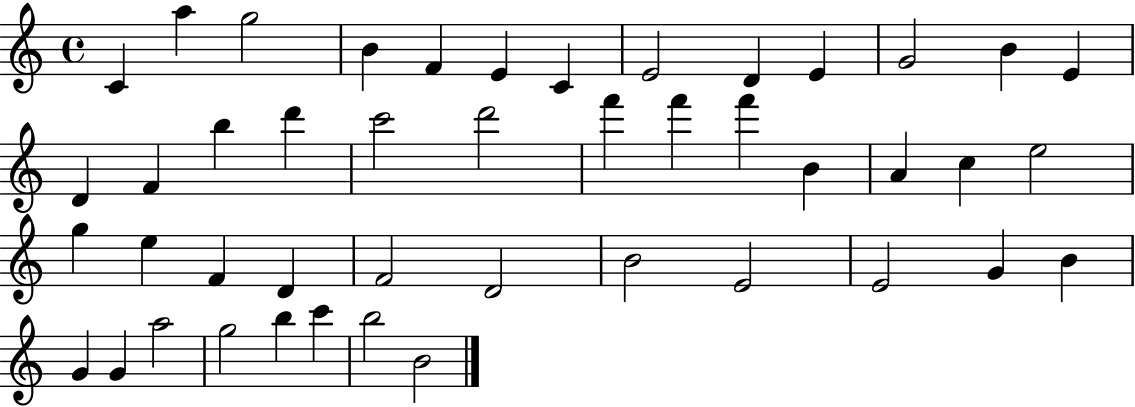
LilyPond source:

{
  \clef treble
  \time 4/4
  \defaultTimeSignature
  \key c \major
  c'4 a''4 g''2 | b'4 f'4 e'4 c'4 | e'2 d'4 e'4 | g'2 b'4 e'4 | \break d'4 f'4 b''4 d'''4 | c'''2 d'''2 | f'''4 f'''4 f'''4 b'4 | a'4 c''4 e''2 | \break g''4 e''4 f'4 d'4 | f'2 d'2 | b'2 e'2 | e'2 g'4 b'4 | \break g'4 g'4 a''2 | g''2 b''4 c'''4 | b''2 b'2 | \bar "|."
}